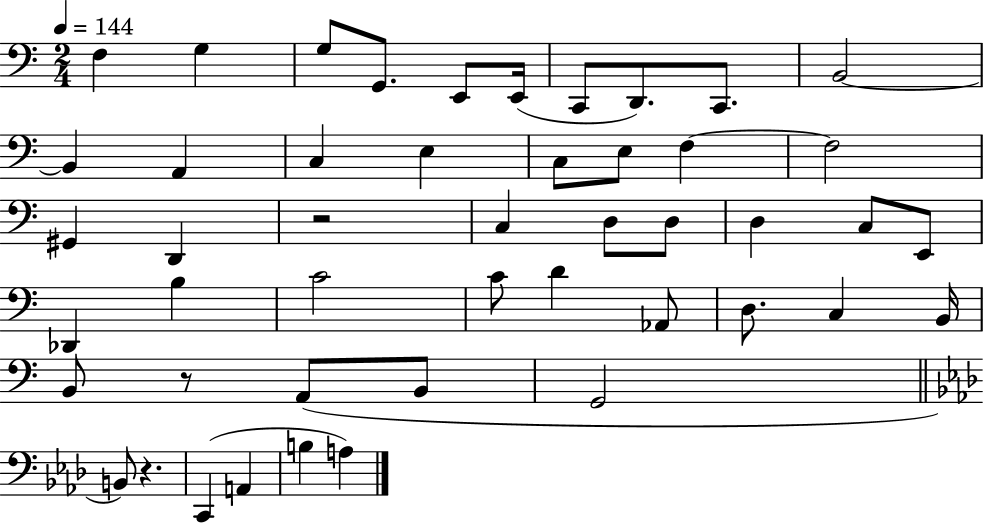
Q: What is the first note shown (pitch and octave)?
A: F3